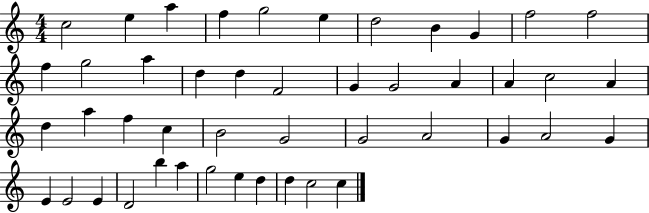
X:1
T:
M:4/4
L:1/8
K:C
c4 e2 a2 | f2 g4 e2 | d4 B2 G2 | f4 f4 |
f2 g4 a2 | d2 d2 F4 | G2 G4 A2 | A2 c4 A2 |
d2 a2 f2 c2 | B4 G4 | G4 A4 | G2 A4 G2 |
E2 E4 E2 | D4 b2 a2 | g4 e2 d2 | d2 c4 c2 |]